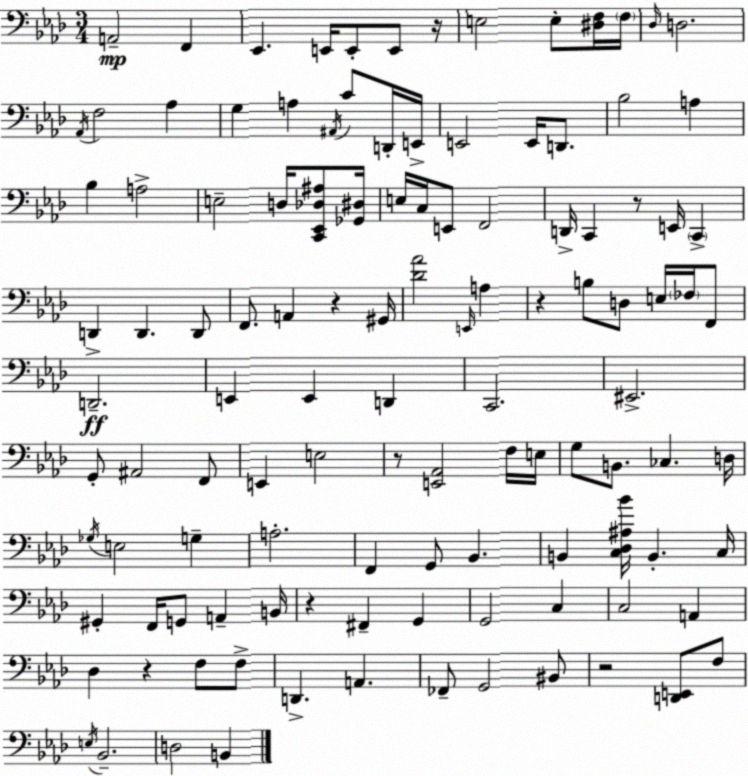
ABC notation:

X:1
T:
M:3/4
L:1/8
K:Fm clef=bass
!mp!!tenuto!=A,,4 F,,2 | E,,3 =E,,/2 .=E,, =E,, z/2 | =E,4 .=E, [^D,F,]/2 F,/2 | {D,/2} =D,6 |
{/A,,/2} F,4 A,2 | G,2 =A,2 {/^A,,/2} C .=D,,/2 !accent!=E,,/2 | =E,,4 =E,,/2 =D,,3/2 | B,4 =A,2 |
B,2 !accent!=A,4 | !tenuto!=E,4 =D,/2 [C,,_E,,_D,^A,] [_G,,^D,]/2 | =E,/2 C,/2 =E,, F,,4 | !accent!=D,,/2 C,,2 z =E,,/2 !accent!C,,2 |
!accent!=D,,2 =D,,3 =D,, | F,,3/2 =A,,2 z2 ^G,,/2 | [DA]4 {=E,,/2} =A,2 | z2 =B, =D, =E,/2 _F,/2 =F,, |
!ff!!tenuto!=D,,6 | =E,,2 =E,,2 =D,,2 | C,,6 | !accent!^E,,6 |
.G,, ^A,,4 F,, | =E,,2 =E,4 | z [=E,,A,,]4 F,/2 =E,/2 | G, =B,,3/2 _C,3 =D,/2 |
{/_G,/2} =E,4 !tenuto!=G,2 | .=A,6 | F,,2 G,, B,,3 | =B,,2 [C,D,^A,_B]/2 .=B,,3 C,/2 |
.^G,,2 F,,/2 =G,, !tenuto!=A,,2 =B,,/2 | z2 !tenuto!^F,,2 G,,2 | G,,4 C,2 | C,4 =A,,2 |
D,2 z2 F, !accent!F, | !accent!=D,,3 =A,,3 | !tenuto!_F,, G,,4 ^B,, | z4 [=D,,=E,,] F, |
{/=E,/2} !tenuto!B,,6 | =D,4 =B,,2 |]